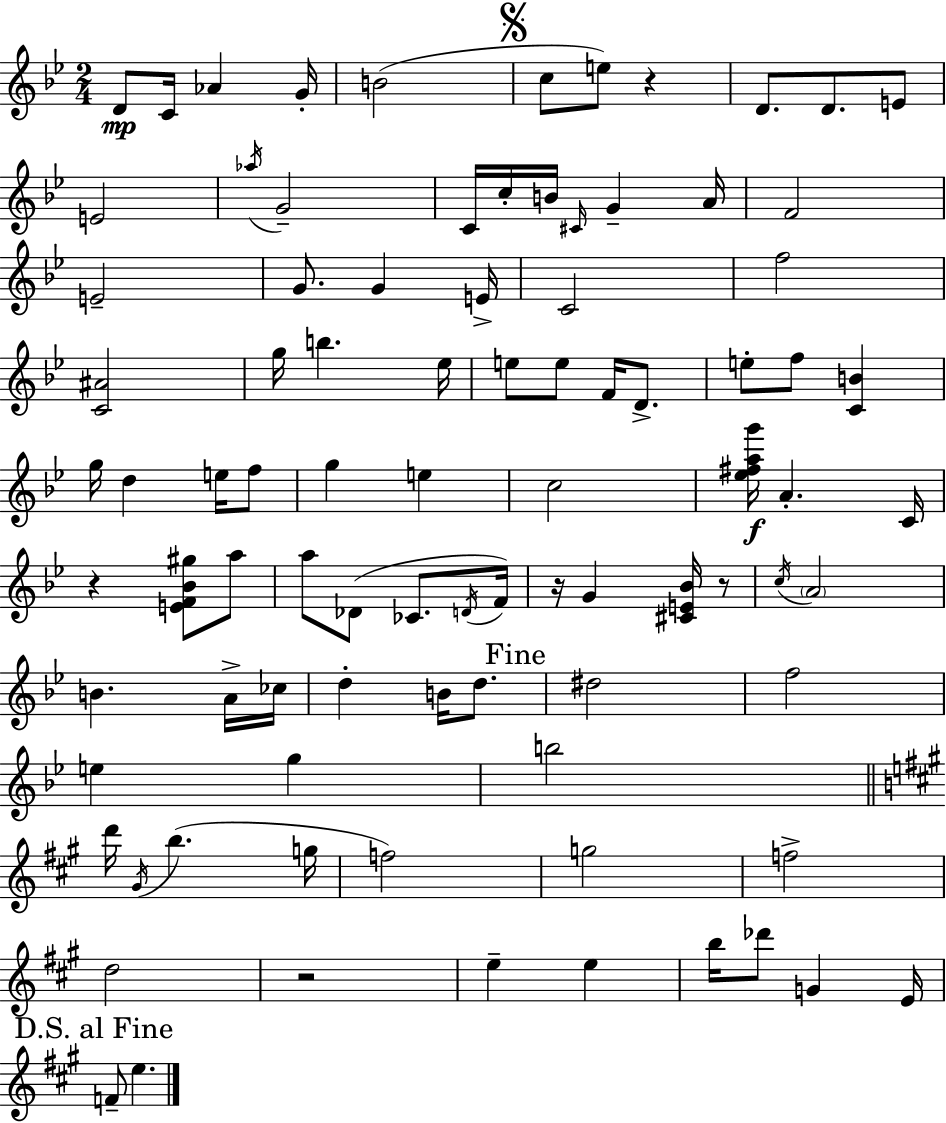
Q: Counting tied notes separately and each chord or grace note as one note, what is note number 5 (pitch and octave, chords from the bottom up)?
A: B4